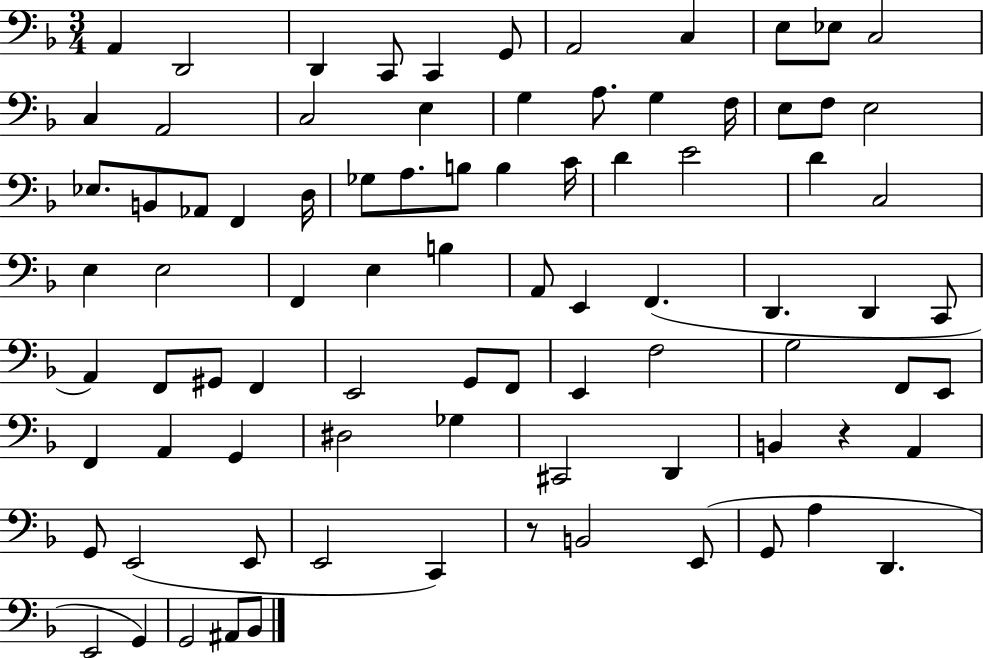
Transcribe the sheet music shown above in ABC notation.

X:1
T:
M:3/4
L:1/8
K:F clef=bass
A,,2 D,,4 | D,,2 C,, C,,2 G,, | A,,4 C,2 | E, _E, C,4 |
C,2 A,,4 | C,4 E,2 | G,2 A,3/2 G,2 F,/2 | E, F, E,4 |
_E,3/2 =B,, _A,, F,,2 D,/2 | _G, A,3/2 =B, =B,2 C/2 | D2 E4 | D2 C,4 |
E,2 E,4 | F,,2 E,2 =B,2 | A,, E,,2 (F,,3 | D,,3 D,,2 C,, |
A,,2) F,, ^G,, F,,2 | E,,4 G,, F,, | E,,2 F,4 | G,4 F,, E,, |
F,,2 A,,2 G,,2 | ^D,4 _G,2 | ^C,,4 D,,2 | =B,,2 z2 A,,2 |
G,, (E,,4 E,, | E,,4 C,,2) | z =B,,4 (E,, | G,, A,2 D,,3 |
E,,4 G,,2) | G,,4 ^A,, B,, |]